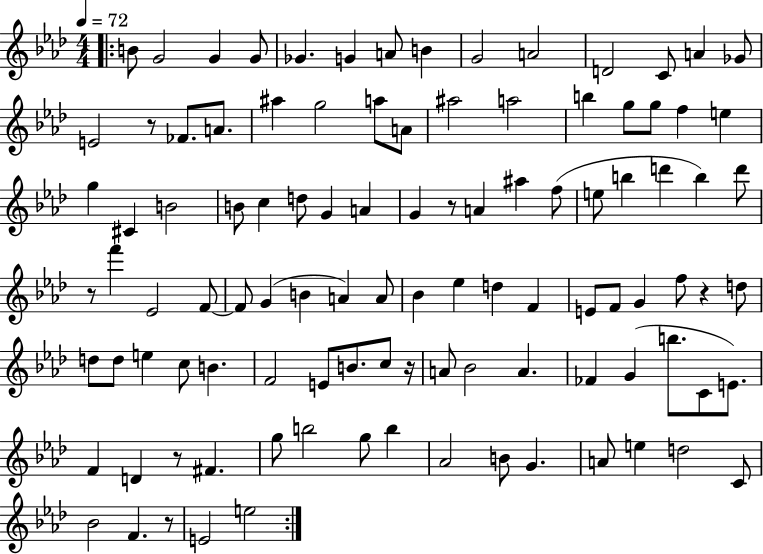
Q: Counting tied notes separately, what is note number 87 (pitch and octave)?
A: Ab4